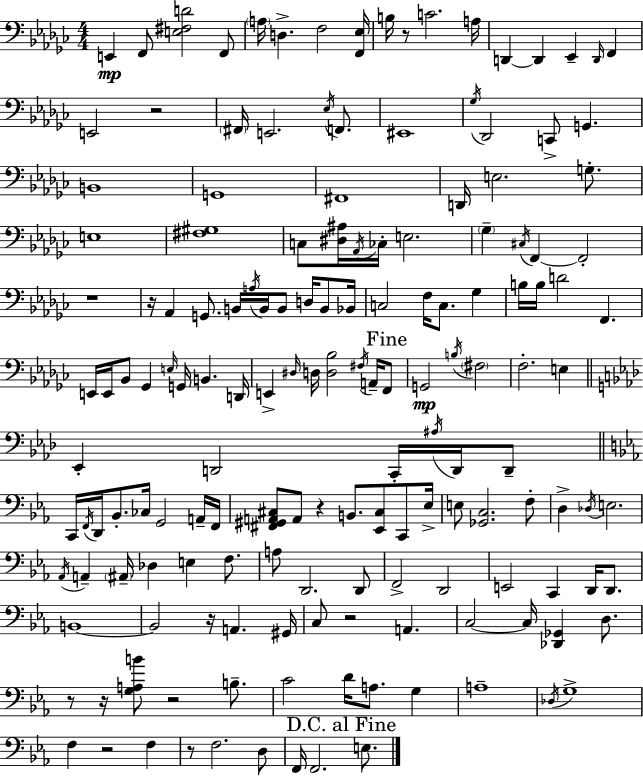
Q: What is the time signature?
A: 4/4